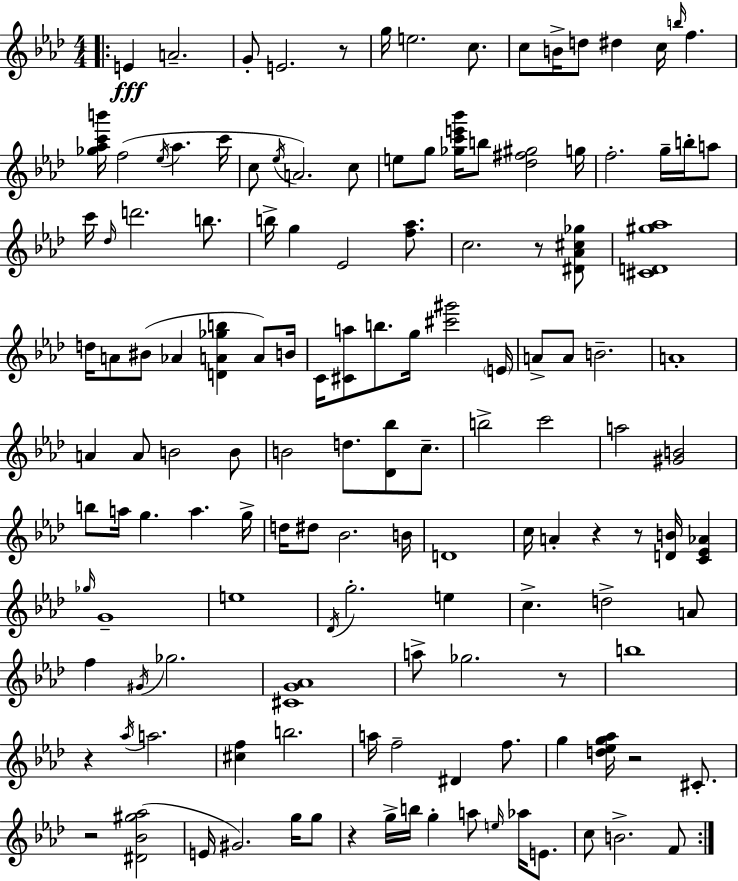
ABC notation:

X:1
T:
M:4/4
L:1/8
K:Fm
|: !fff!=E2 !tenuto!=A6 | .G =E6 z | g/2 =e6 c3/2 | c !accent!=B/2 =d ^d2 c/2 {=b/2} f3 |
[_gac'=b']/2 (f4 {/e/2} a3 c'/2 | c {/e/2} =A6) c | =e g [_gc'=e'b']/2 =b [d^f^g]4 =g/2 | .f6 !tenuto!g/2 .=b/2 =a |
c'/2 {d/2} =d'6 =b3/2 | !accent!=b/2 g2 E4 [fa]3/2 | c6 z [^DA^c_g] | [^C=D^ga]8 |
=d/2 =A (^B _A2 [=D=A_g=b]2 =A) =B/2 | C/2 [^C=a] =b3/2 g/2 [^c'^g']4 =E/2 | !accent!=A =A !tenuto!=B6 | .=A8 |
=A2 =A =B4 =B | =B4 =d3/2 [_D_b] !tenuto!c3/2 | !accent!=b4 c'4 | =a4 [^G=B]4 |
=b =a/2 g3 =a3 !accent!g/2 | =d/2 ^d B6 =B/2 | =D8 | c/2 .=A2 z2 z [=D=B]/2 [CE_A]2 |
{_g/2} !tenuto!=G8 | =e8 | {/D/2} .g6 =e2 | !accent!c3 !accent!=d4 =A |
f2 {/^G/2} _g6 | [^CGA]8 | !accent!=a _g6 z | =b8 |
z2 {/a/2} =a6 | [^cf]2 =b6 | =a/2 !tenuto!f4 ^D2 f3/2 | g2 [=dega]/2 z4 .^C3/2 |
z4 ([^DB^ga]4 | =E/2 ^G6) =g/2 =g | z2 !accent!g/2 =b/2 .g2 =a {=e/2} _a/2 =E3/2 | c !accent!=B6 F :|